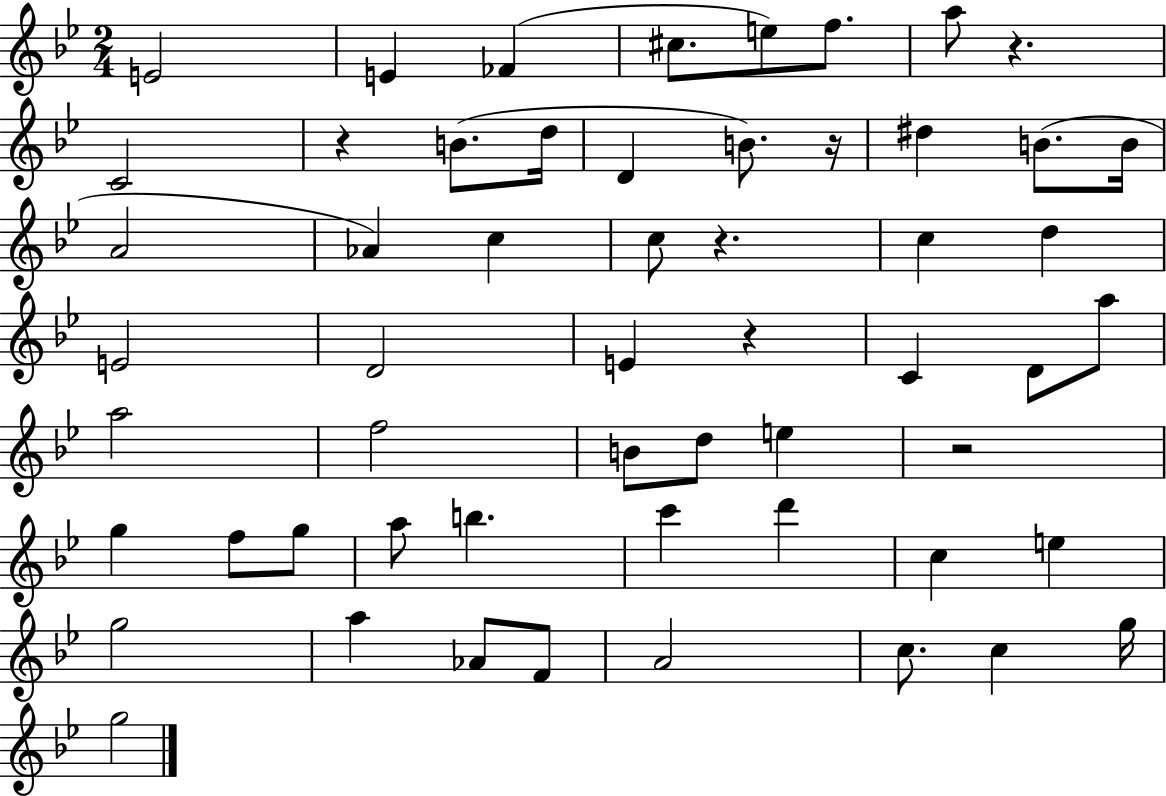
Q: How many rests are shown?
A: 6